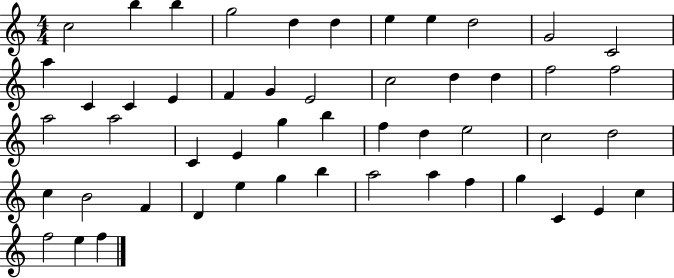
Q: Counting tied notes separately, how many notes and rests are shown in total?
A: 51